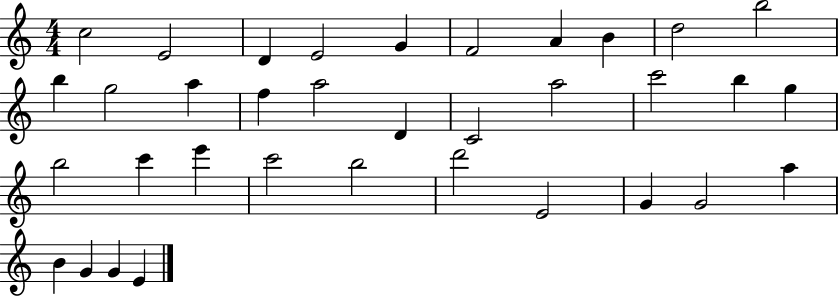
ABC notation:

X:1
T:
M:4/4
L:1/8
K:C
c4 E4 | D2 E4 G2 | F4 A2 B2 | d4 b4 |
b2 g4 a2 | f2 a4 D2 | C4 a4 | c'4 b2 g2 |
b4 c'2 e'2 | c'4 b4 | d'4 E4 | G2 G4 a2 |
B2 G2 G2 E2 |]